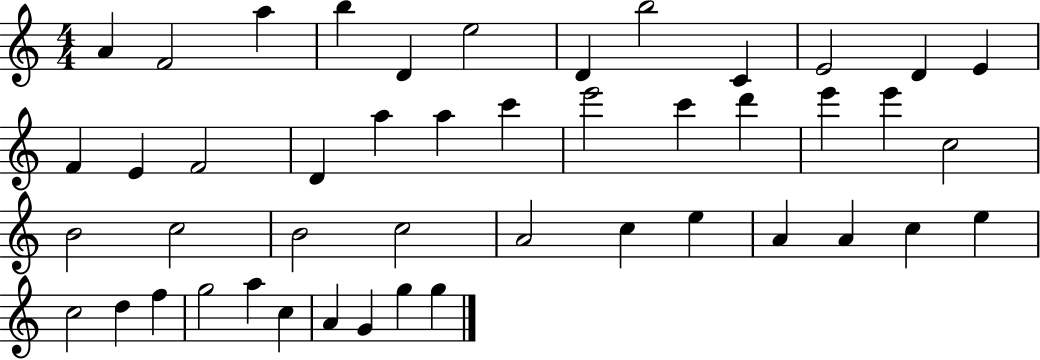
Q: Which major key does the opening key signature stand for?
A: C major